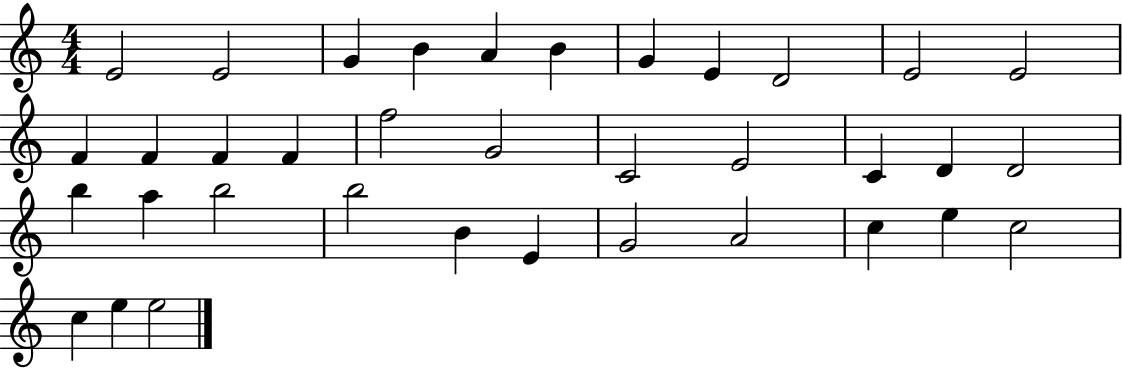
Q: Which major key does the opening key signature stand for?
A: C major